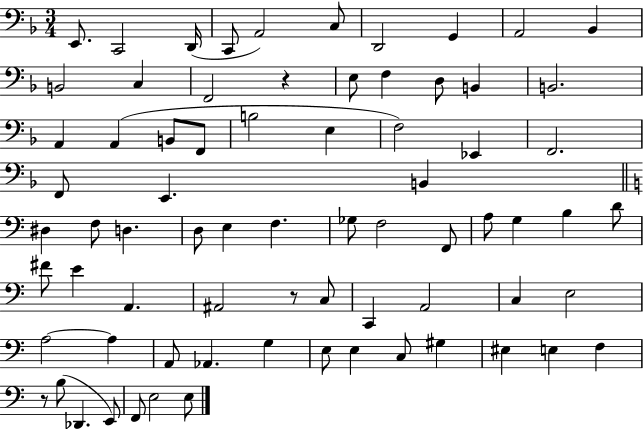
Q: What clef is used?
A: bass